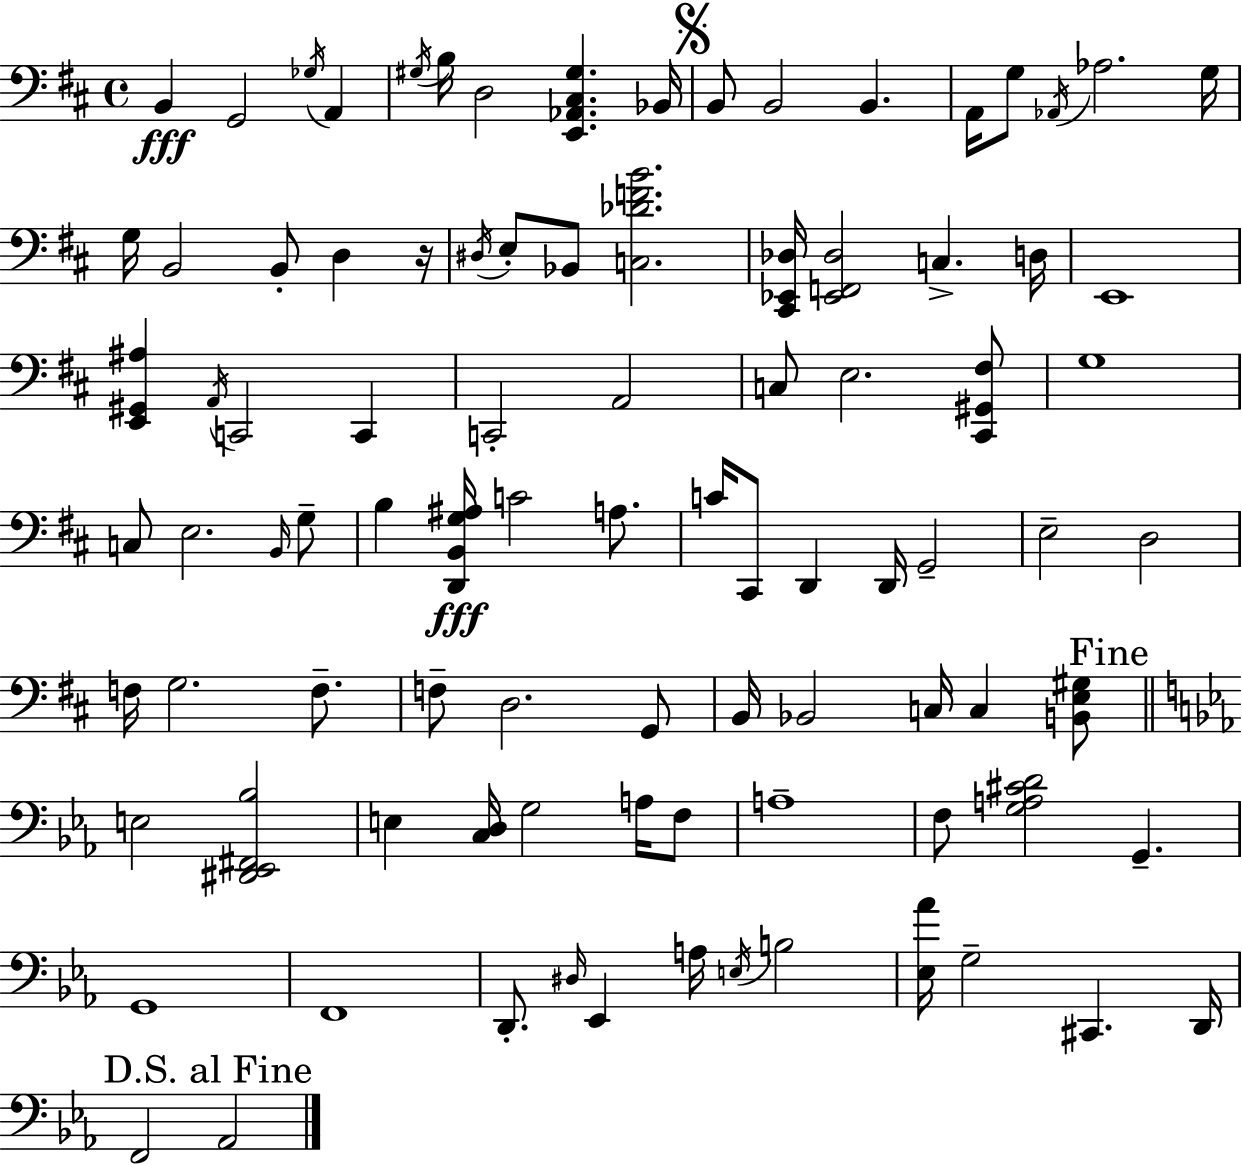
B2/q G2/h {Gb3/s} A2/q {G#3/s} B3/s D3/h [E2,Ab2,C#3,G#3]/q. Bb2/s B2/e B2/h B2/q. A2/s G3/e {Ab2/s} Ab3/h. G3/s G3/s B2/h B2/e D3/q R/s {D#3/s} E3/e Bb2/e [C3,Db4,F4,B4]/h. [C#2,Eb2,Db3]/s [Eb2,F2,Db3]/h C3/q. D3/s E2/w [E2,G#2,A#3]/q {A2/s} C2/h C2/q C2/h A2/h C3/e E3/h. [C#2,G#2,F#3]/e G3/w C3/e E3/h. {B2/s} G3/e B3/q [D2,B2,G3,A#3]/s C4/h A3/e. C4/s C#2/e D2/q D2/s G2/h E3/h D3/h F3/s G3/h. F3/e. F3/e D3/h. G2/e B2/s Bb2/h C3/s C3/q [B2,E3,G#3]/e E3/h [D#2,Eb2,F#2,Bb3]/h E3/q [C3,D3]/s G3/h A3/s F3/e A3/w F3/e [G3,A3,C#4,D4]/h G2/q. G2/w F2/w D2/e. {D#3/s} Eb2/q A3/s {E3/s} B3/h [Eb3,Ab4]/s G3/h C#2/q. D2/s F2/h Ab2/h